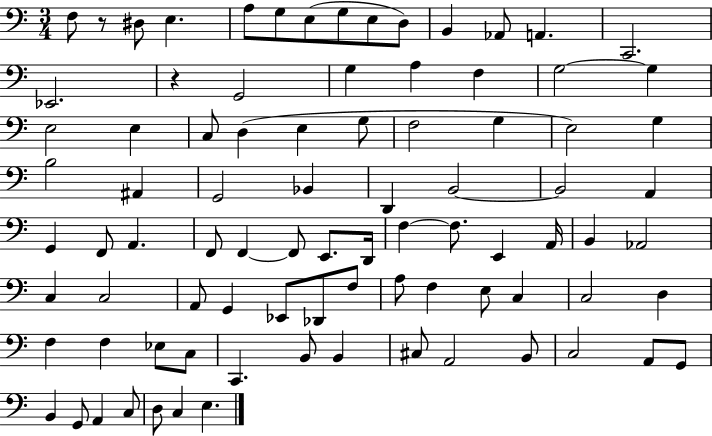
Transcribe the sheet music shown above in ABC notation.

X:1
T:
M:3/4
L:1/8
K:C clef=bass
F, z ^D, E,3 | A, G, (E, G, E, D,) | B,,2 _A,, =A,,3 | C,,6 |
_E,,6 | z2 G,,4 | G,2 A,2 F,2 | G,4- G,2 |
E,4 E,2 | C, (D,2 E,2 G, | F,4 G,2 | E,4) G,2 |
B,4 ^A,,2 | G,,4 _B,,2 | D,,2 B,,4- | B,,4 A,,2 |
G,,2 F,, A,,3 | F,, F,,2- F,, E,,3/2 D,,/2 | F,2- F,3/2 E,,2 A,,/2 | B,,2 _A,,4 |
C,2 C,4 | A,, G,,2 _E,, _D,, F, | A, F,2 E, C,2 | C,4 D,2 |
F,2 F,2 _E, C, | C,,3 B,, B,,2 | ^C, A,,4 B,, | C,4 A,, G,, |
B,,2 G,, A,,2 C, | D, C,2 E,3 |]